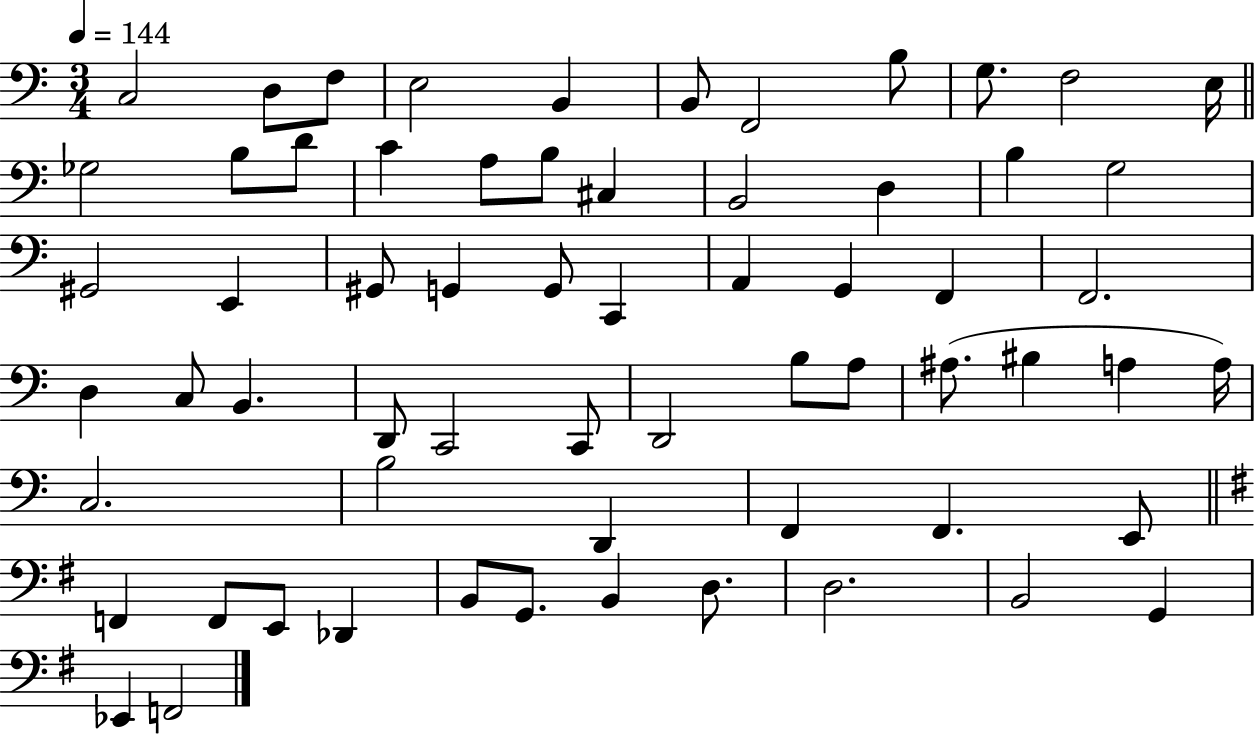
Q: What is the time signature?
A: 3/4